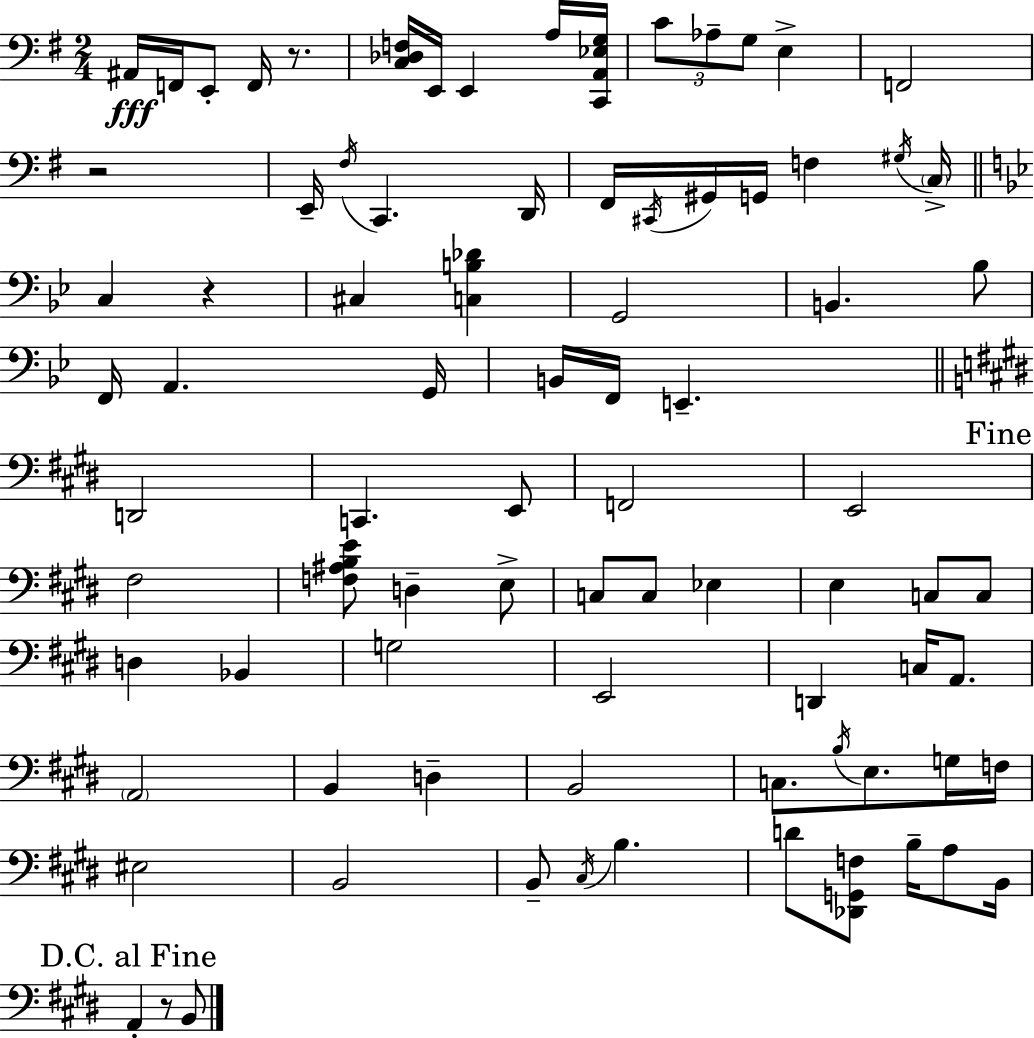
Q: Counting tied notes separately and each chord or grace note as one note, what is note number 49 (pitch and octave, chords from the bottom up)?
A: Eb3